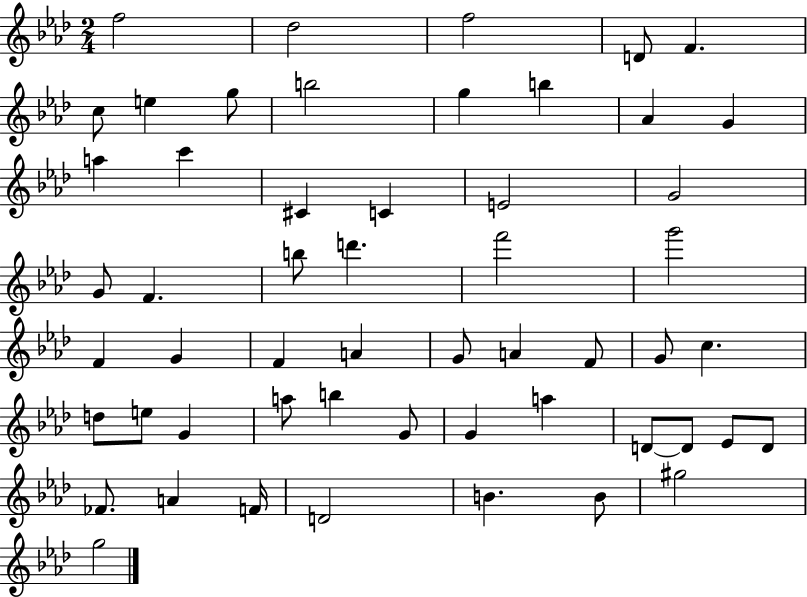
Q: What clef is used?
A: treble